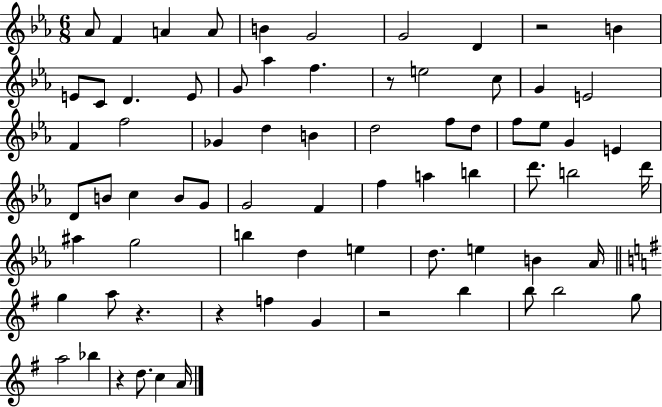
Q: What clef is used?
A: treble